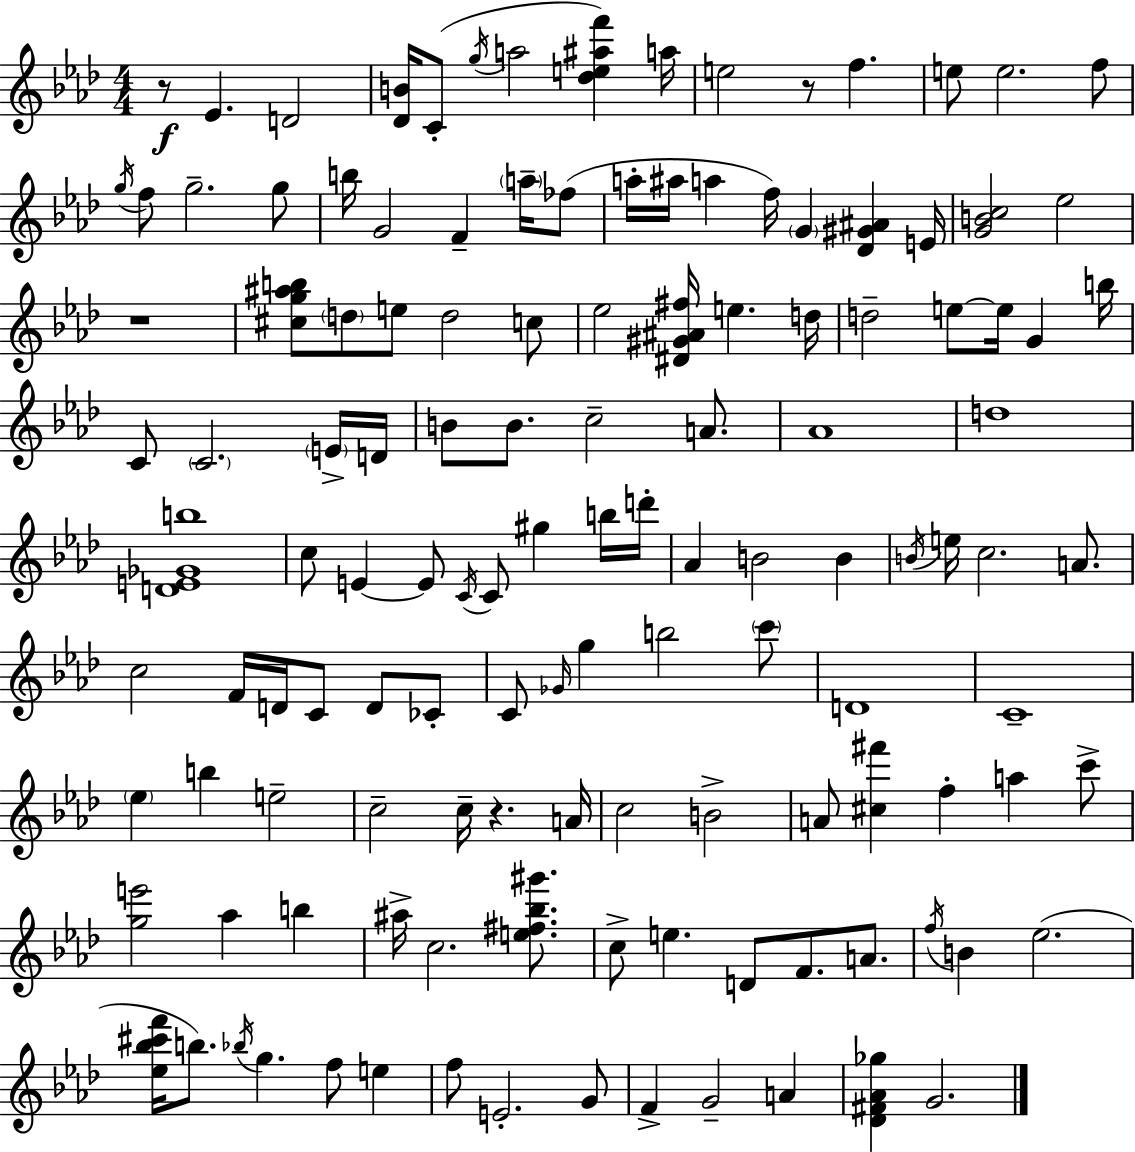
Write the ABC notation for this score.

X:1
T:
M:4/4
L:1/8
K:Fm
!f!z E3 =D4 | [D=B]/2 (.C {/g/2} =a4 [d=e^af']2) =a/2 | =e4 z f3 | =e =e6 f |
{/g/2} f !tenuto!g6 g | =b/2 G4 !tenuto!F2 !tenuto!=a/2 (_f | .=a/2 ^a/2 =a2 f/2) G2 [D^G^A]2 =E/2 | [G=Bc]4 e4 |
z8 | [^cg^a=b] =d =e =d4 =c | e4 [^D^G^A^f]/2 =e3 =d/2 | !tenuto!=d4 =e- =e/2 G2 =b/2 |
C C6 !accent!=E/2 =D/2 | =B =B3/2 !tenuto!c4 =A3/2 | A8 | =d8 |
[=D=E_G=b]8 | c =E2- =E {/C/2} C ^g2 =b/2 .=d'/2 | A2 =B4 =B2 | {/=B/2} =e/2 c6 =A3/2 |
c4 F/2 =D/2 C =D ._C | C {_G/2} =g2 =b4 c' | =D8 | !tenuto!C8 |
e2 =b2 !tenuto!=e4 | !tenuto!c4 !tenuto!c/2 z3 =A/2 | c4 !accent!=B4 | =A [^c^f']2 .=f2 =a2 !accent!=c' |
[g=e']4 a2 =b2 | !accent!^a/2 c6 [=e^fb^g']3/2 | !accent!c =e3 =D F3/2 =A3/2 | {/f/2} =B2 (e6 |
[eb^c'f']/2 =b3/2) {/_b/2} g3 f =e2 | f .=E6 G | !accent!F2 !tenuto!G4 =A2 | [D^FA_g]2 =G6 |]